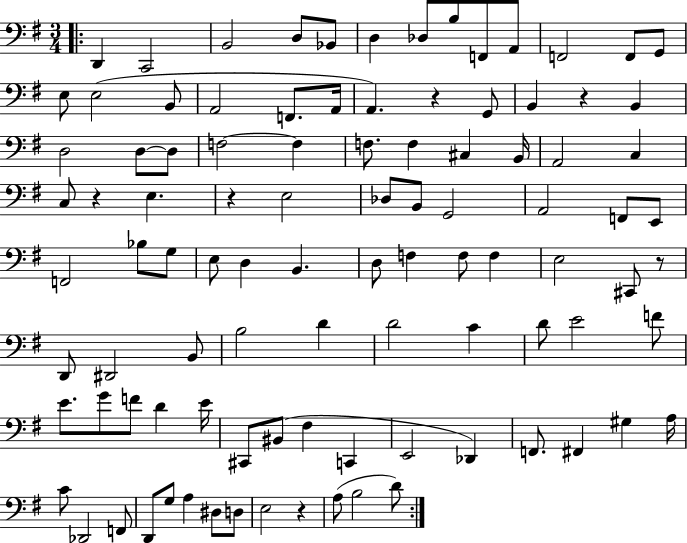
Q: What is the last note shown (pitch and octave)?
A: D4